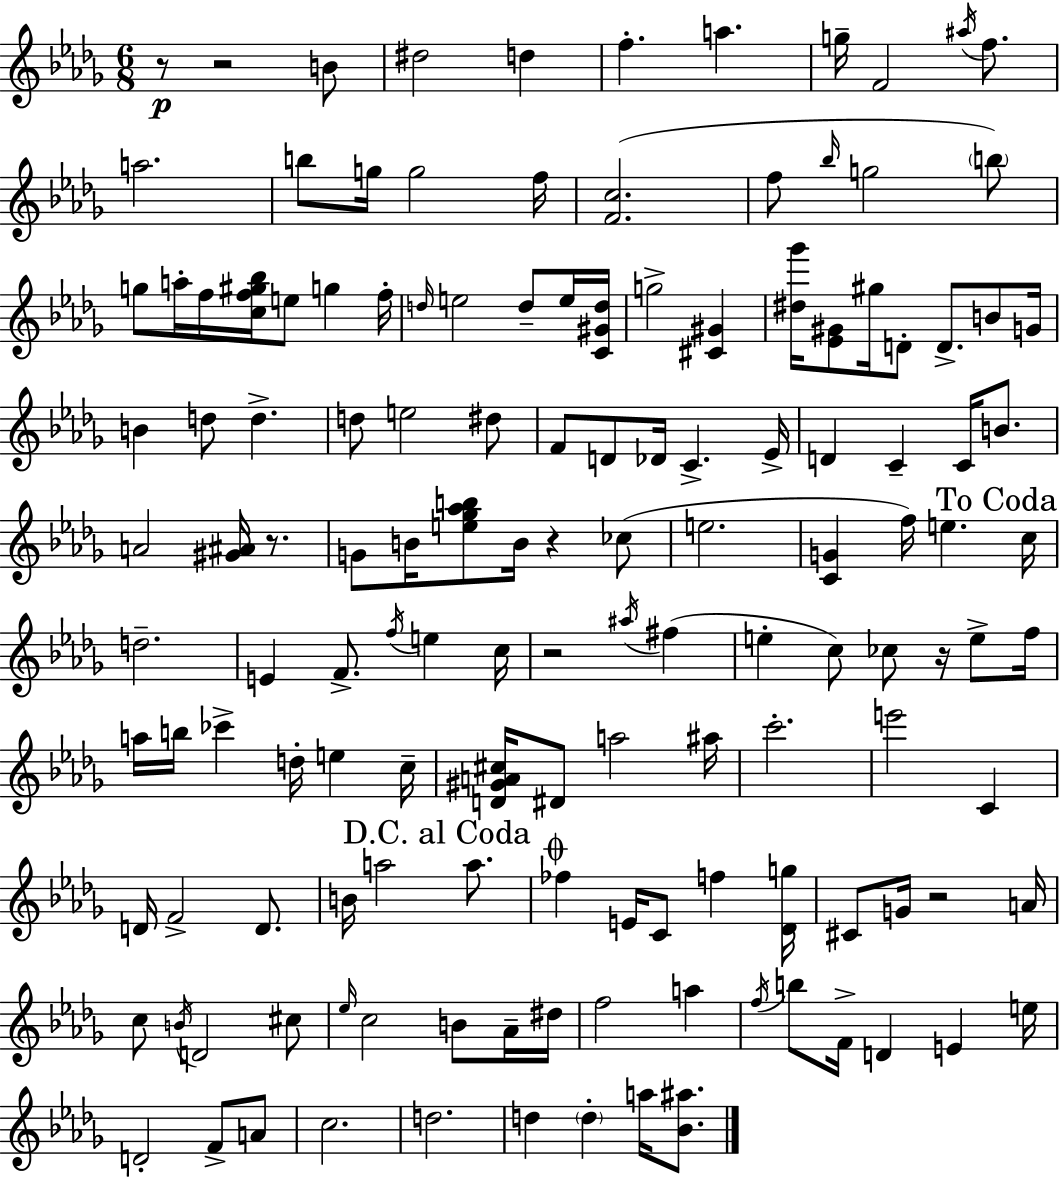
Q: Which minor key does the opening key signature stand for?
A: Bb minor